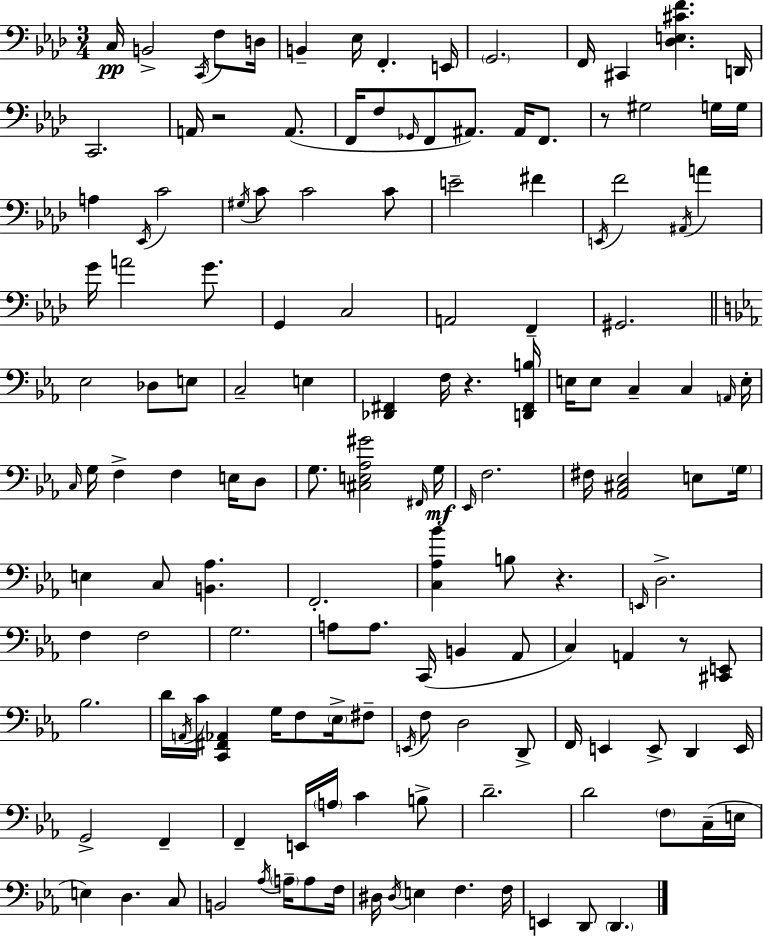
C3/s B2/h {C2/s} F3/e D3/s B2/q Eb3/s F2/q. E2/s G2/h. F2/s C#2/q [Db3,E3,C#4,F4]/q. D2/s C2/h. A2/s R/h A2/e. F2/s F3/e {Gb2/s} F2/e A#2/e. A#2/s F2/e. R/e G#3/h G3/s G3/s A3/q {Eb2/s} C4/h {G#3/s} C4/e C4/h C4/e E4/h F#4/q {E2/s} F4/h {A#2/s} A4/q G4/s A4/h G4/e. G2/q C3/h A2/h F2/q G#2/h. Eb3/h Db3/e E3/e C3/h E3/q [Db2,F#2]/q F3/s R/q. [D2,F#2,B3]/s E3/s E3/e C3/q C3/q {A2/s} E3/s {C3/s} G3/s F3/q F3/q E3/s D3/e G3/e. [C#3,E3,Ab3,G#4]/h {F#2/s} G3/s {Eb2/s} F3/h. F#3/s [Ab2,C#3,Eb3]/h E3/e G3/s E3/q C3/e [B2,Ab3]/q. F2/h. [C3,Ab3,Bb4]/q B3/e R/q. {E2/s} D3/h. F3/q F3/h G3/h. A3/e A3/e. C2/s B2/q Ab2/e C3/q A2/q R/e [C#2,E2]/e Bb3/h. D4/s {A2/s} C4/s [C2,F#2,Ab2]/q G3/s F3/e Eb3/s F#3/e {E2/s} F3/e D3/h D2/e F2/s E2/q E2/e D2/q E2/s G2/h F2/q F2/q E2/s A3/s C4/q B3/e D4/h. D4/h F3/e C3/s E3/s E3/q D3/q. C3/e B2/h {Ab3/s} A3/s A3/e F3/s D#3/s {D#3/s} E3/q F3/q. F3/s E2/q D2/e D2/q.